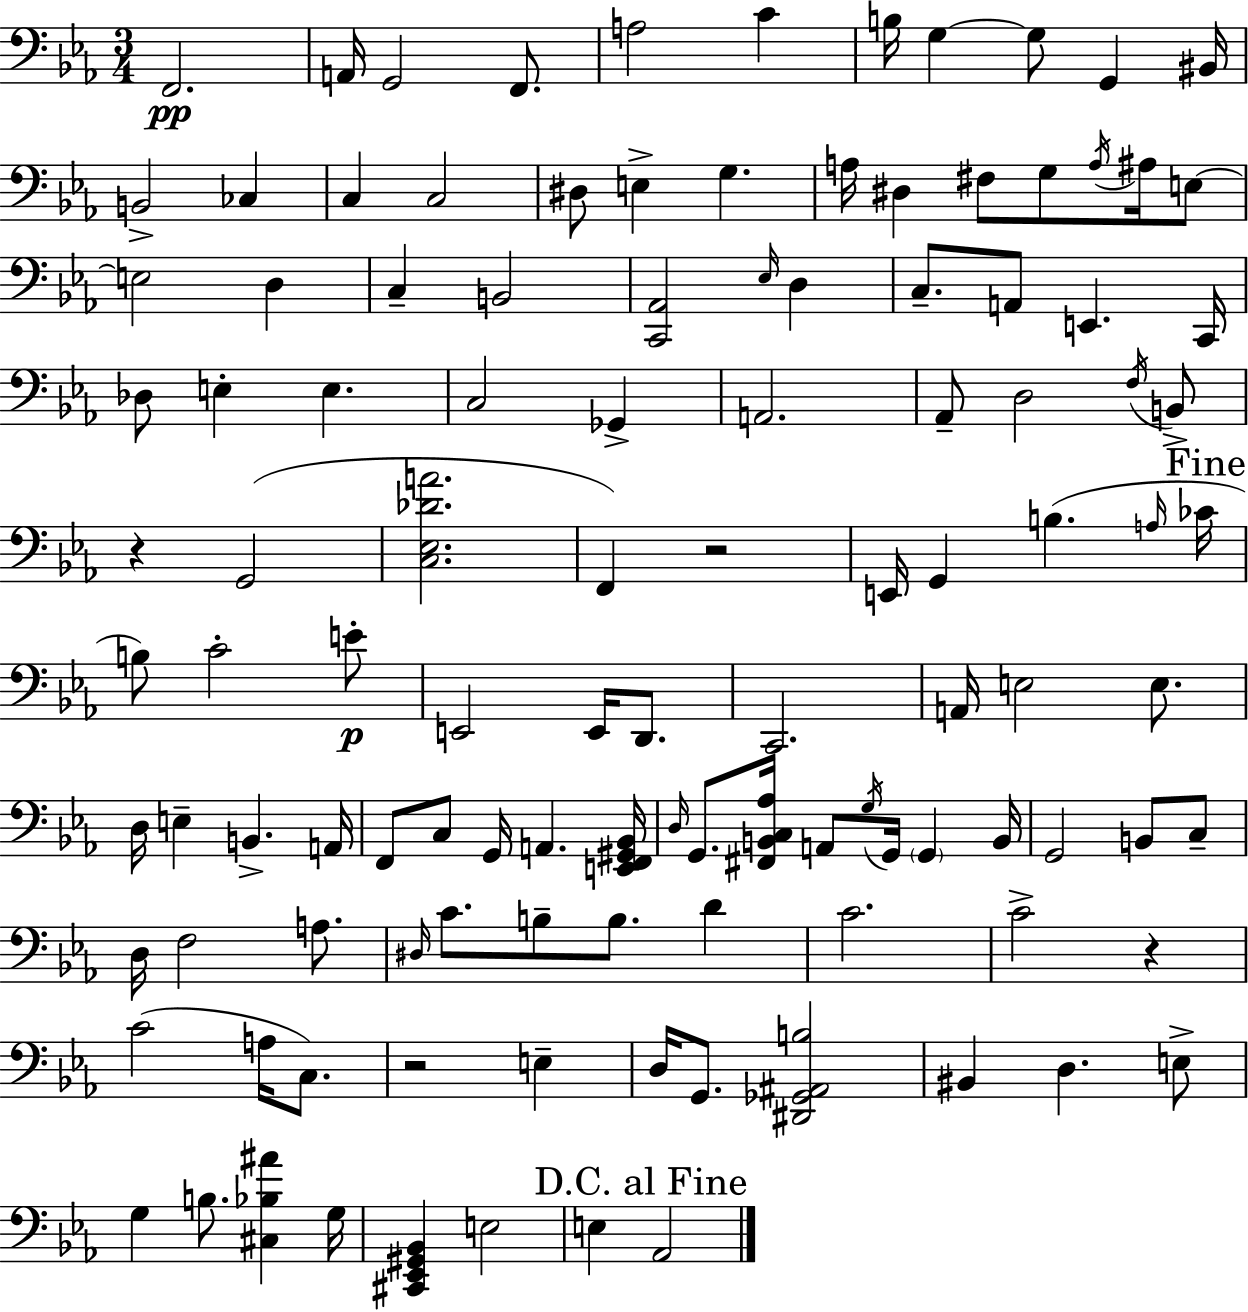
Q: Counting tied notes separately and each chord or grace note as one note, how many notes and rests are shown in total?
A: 116